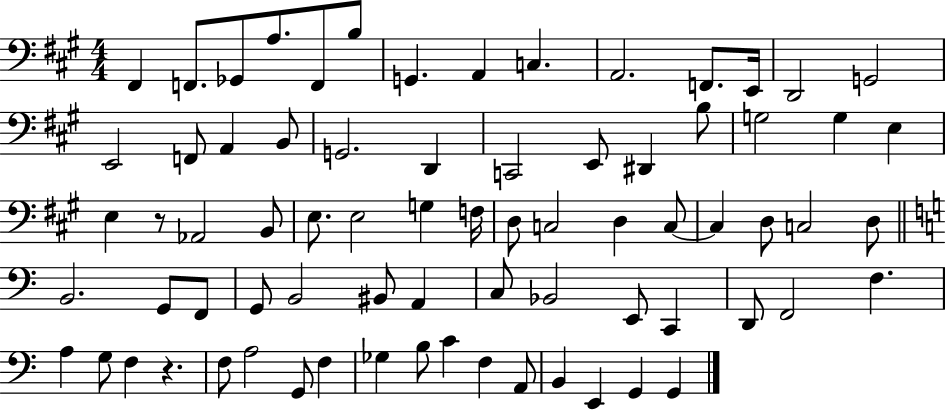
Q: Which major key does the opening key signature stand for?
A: A major